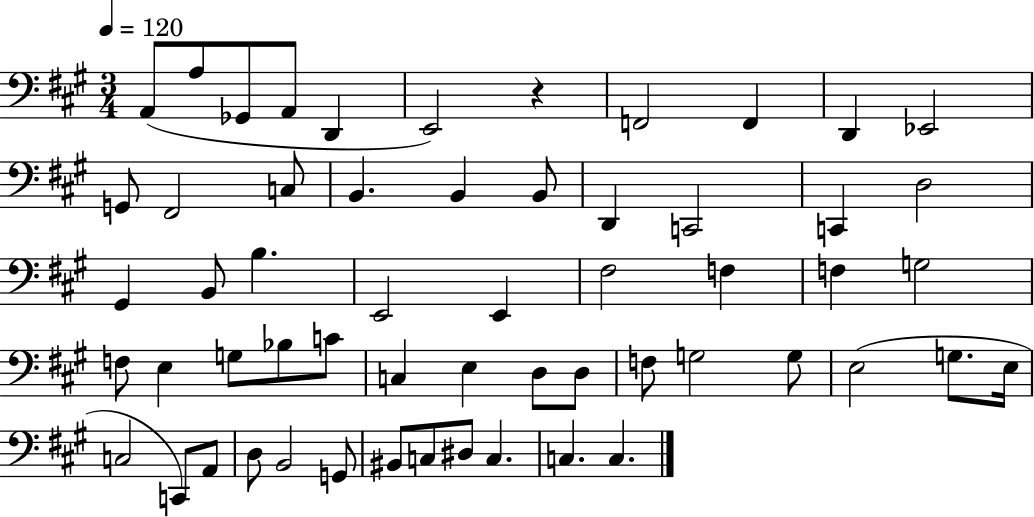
{
  \clef bass
  \numericTimeSignature
  \time 3/4
  \key a \major
  \tempo 4 = 120
  a,8( a8 ges,8 a,8 d,4 | e,2) r4 | f,2 f,4 | d,4 ees,2 | \break g,8 fis,2 c8 | b,4. b,4 b,8 | d,4 c,2 | c,4 d2 | \break gis,4 b,8 b4. | e,2 e,4 | fis2 f4 | f4 g2 | \break f8 e4 g8 bes8 c'8 | c4 e4 d8 d8 | f8 g2 g8 | e2( g8. e16 | \break c2 c,8) a,8 | d8 b,2 g,8 | bis,8 c8 dis8 c4. | c4. c4. | \break \bar "|."
}